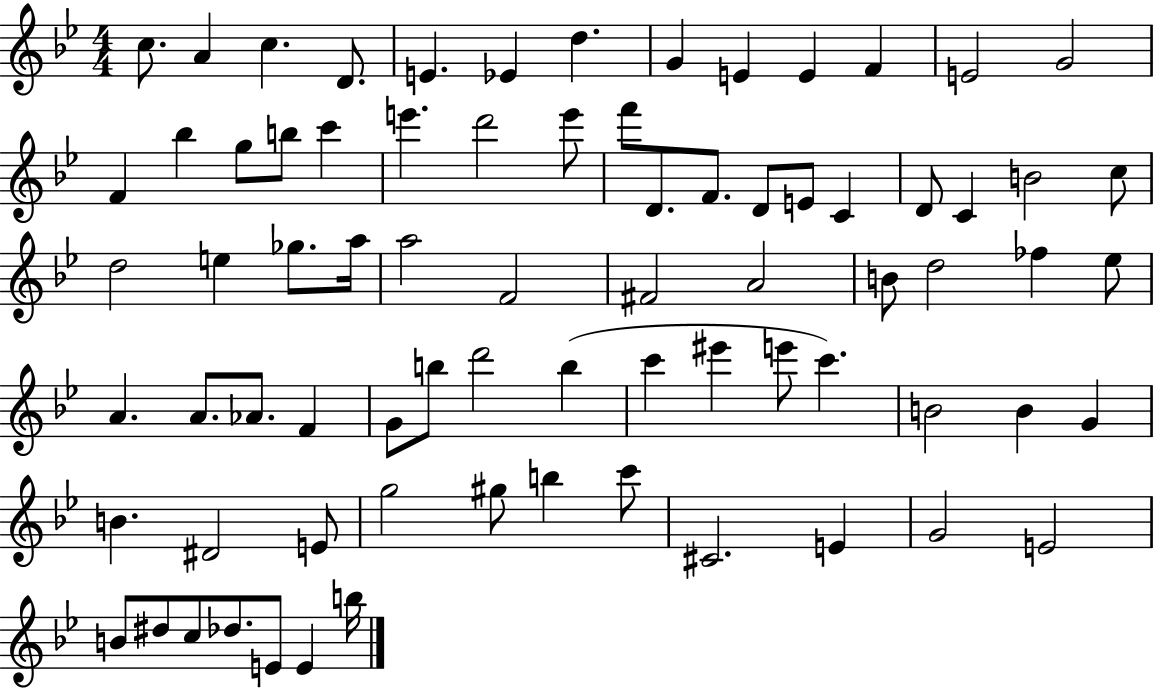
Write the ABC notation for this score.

X:1
T:
M:4/4
L:1/8
K:Bb
c3/2 A2 c3 D3/2 | =E3 _E2 d3 | G2 =E2 =E2 F2 | =E4 G4 |
F2 b2 g =b c'2 | =e'3 d'4 =e' | f' D3/2 F3/2 D =E C2 | D C2 =B4 c |
d4 =e2 _g3/2 a/2 | a4 F4 | ^F4 A4 | =B d4 _f2 e |
A3 A3/2 _A3/2 F2 | G =b d'4 (=b2 | c'2 ^e'2 =e' c'3) | =B4 =B2 G2 |
=B3 ^D4 =E | g4 ^g =b2 c' | ^C6 =E2 | G4 =E4 |
=B ^d c _d3/2 =E =E2 =b/2 |]